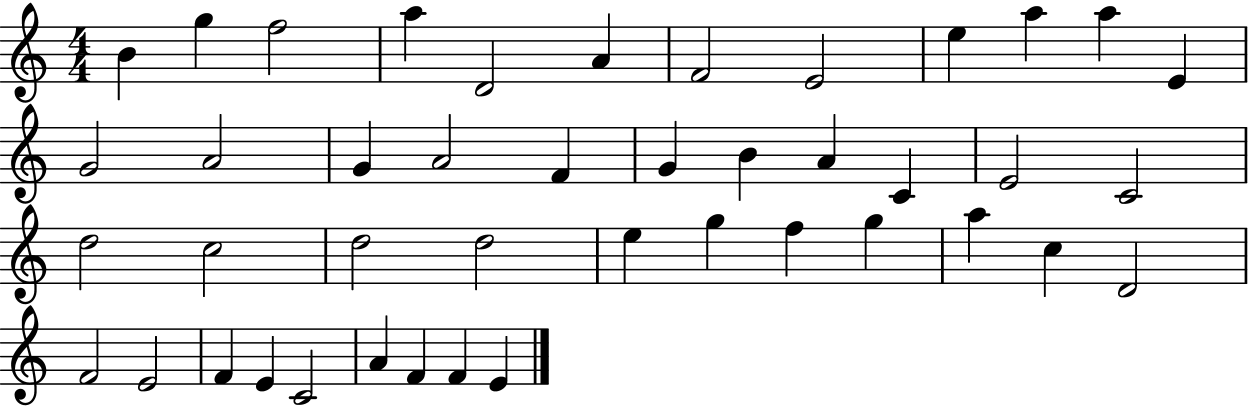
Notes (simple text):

B4/q G5/q F5/h A5/q D4/h A4/q F4/h E4/h E5/q A5/q A5/q E4/q G4/h A4/h G4/q A4/h F4/q G4/q B4/q A4/q C4/q E4/h C4/h D5/h C5/h D5/h D5/h E5/q G5/q F5/q G5/q A5/q C5/q D4/h F4/h E4/h F4/q E4/q C4/h A4/q F4/q F4/q E4/q